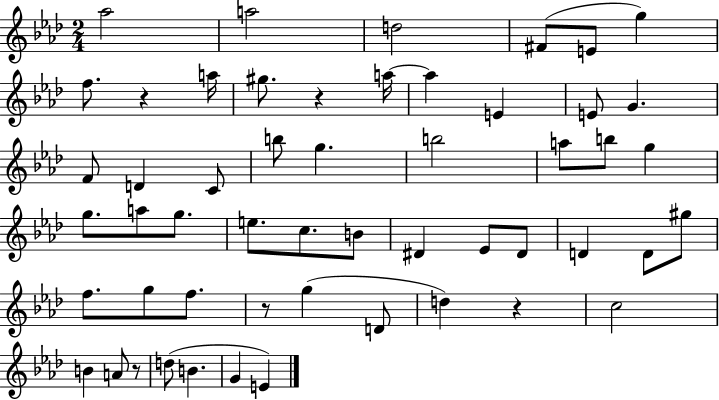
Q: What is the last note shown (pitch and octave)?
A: E4